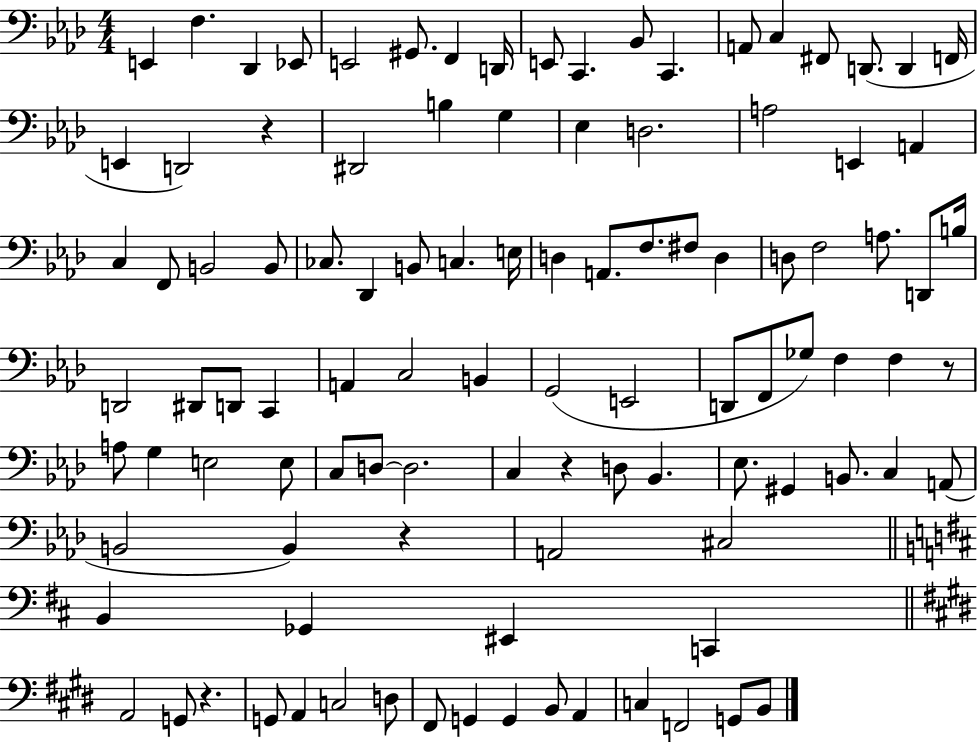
{
  \clef bass
  \numericTimeSignature
  \time 4/4
  \key aes \major
  e,4 f4. des,4 ees,8 | e,2 gis,8. f,4 d,16 | e,8 c,4. bes,8 c,4. | a,8 c4 fis,8 d,8.( d,4 f,16 | \break e,4 d,2) r4 | dis,2 b4 g4 | ees4 d2. | a2 e,4 a,4 | \break c4 f,8 b,2 b,8 | ces8. des,4 b,8 c4. e16 | d4 a,8. f8. fis8 d4 | d8 f2 a8. d,8 b16 | \break d,2 dis,8 d,8 c,4 | a,4 c2 b,4 | g,2( e,2 | d,8 f,8 ges8) f4 f4 r8 | \break a8 g4 e2 e8 | c8 d8~ d2. | c4 r4 d8 bes,4. | ees8. gis,4 b,8. c4 a,8( | \break b,2 b,4) r4 | a,2 cis2 | \bar "||" \break \key d \major b,4 ges,4 eis,4 c,4 | \bar "||" \break \key e \major a,2 g,8 r4. | g,8 a,4 c2 d8 | fis,8 g,4 g,4 b,8 a,4 | c4 f,2 g,8 b,8 | \break \bar "|."
}